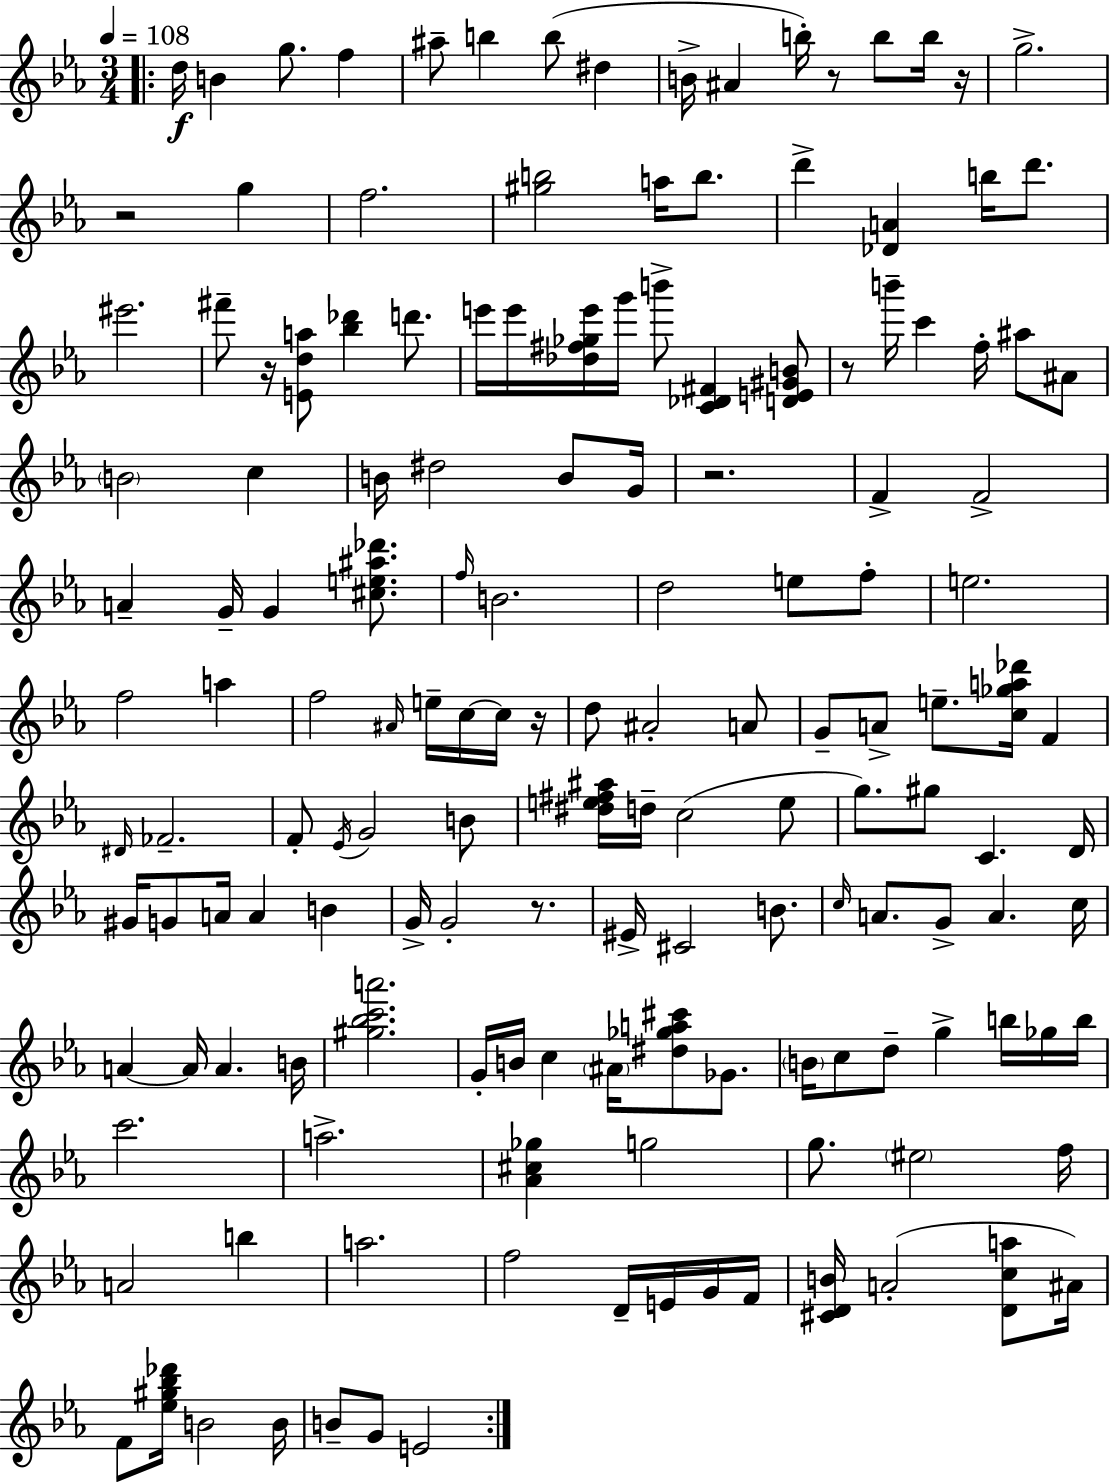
D5/s B4/q G5/e. F5/q A#5/e B5/q B5/e D#5/q B4/s A#4/q B5/s R/e B5/e B5/s R/s G5/h. R/h G5/q F5/h. [G#5,B5]/h A5/s B5/e. D6/q [Db4,A4]/q B5/s D6/e. E#6/h. F#6/e R/s [E4,D5,A5]/e [Bb5,Db6]/q D6/e. E6/s E6/s [Db5,F#5,Gb5,E6]/s G6/s B6/e [C4,Db4,F#4]/q [D4,E4,G#4,B4]/e R/e B6/s C6/q F5/s A#5/e A#4/e B4/h C5/q B4/s D#5/h B4/e G4/s R/h. F4/q F4/h A4/q G4/s G4/q [C#5,E5,A#5,Db6]/e. {F5/s} B4/h. D5/h E5/e F5/e E5/h. F5/h A5/q F5/h {A#4/s} E5/s C5/s C5/s R/s D5/e A#4/h A4/e G4/e A4/e E5/e. [C5,Gb5,A5,Db6]/s F4/q {D#4/s} Fb4/h. F4/e {Eb4/s} G4/h B4/e [D#5,E5,F#5,A#5]/s D5/s C5/h E5/e G5/e. G#5/e C4/q. D4/s G#4/s G4/e A4/s A4/q B4/q G4/s G4/h R/e. E#4/s C#4/h B4/e. {C5/s} A4/e. G4/e A4/q. C5/s A4/q A4/s A4/q. B4/s [G#5,Bb5,C6,A6]/h. G4/s B4/s C5/q A#4/s [D#5,Gb5,A5,C#6]/e Gb4/e. B4/s C5/e D5/e G5/q B5/s Gb5/s B5/s C6/h. A5/h. [Ab4,C#5,Gb5]/q G5/h G5/e. E#5/h F5/s A4/h B5/q A5/h. F5/h D4/s E4/s G4/s F4/s [C#4,D4,B4]/s A4/h [D4,C5,A5]/e A#4/s F4/e [Eb5,G#5,Bb5,Db6]/s B4/h B4/s B4/e G4/e E4/h